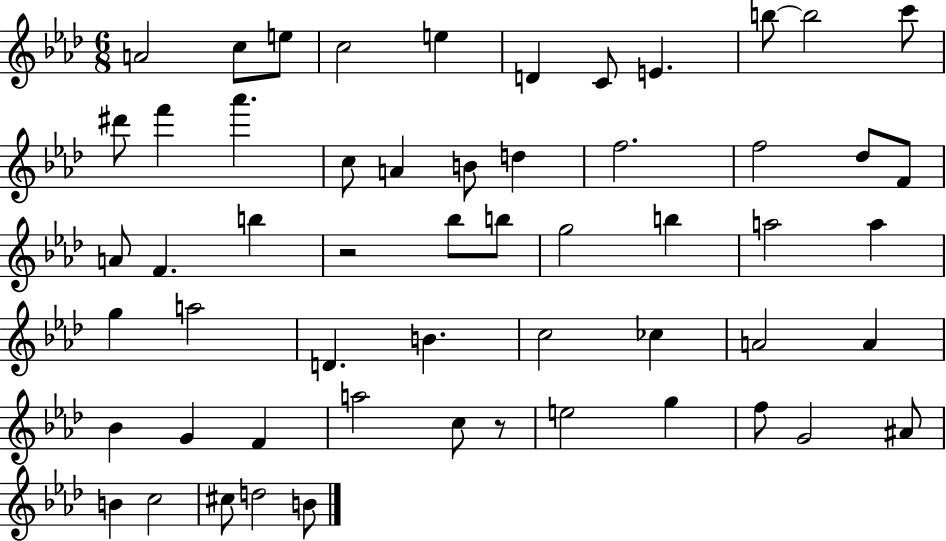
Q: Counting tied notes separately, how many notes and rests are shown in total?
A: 56